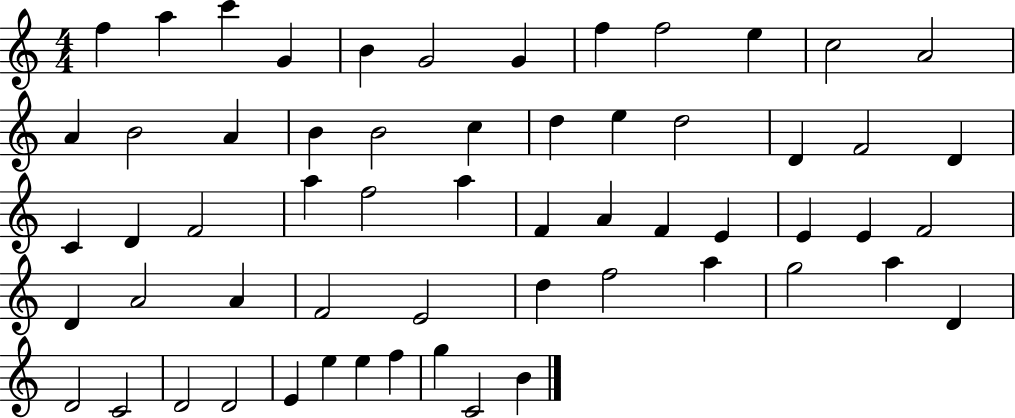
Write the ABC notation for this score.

X:1
T:
M:4/4
L:1/8
K:C
f2 a2 c'2 G2 | B2 G4 G2 | f2 f4 e2 | c4 A4 |
A2 B4 A2 | B2 B4 c2 | d2 e2 d4 | D2 F4 D2 |
C2 D2 F4 | a2 f4 a2 | F2 A2 F2 E2 | E2 E2 F4 |
D2 A4 A2 | F4 E4 | d2 f4 a2 | g4 a2 D2 |
D4 C4 | D4 D4 | E2 e2 e2 f2 | g2 C4 B2 |]